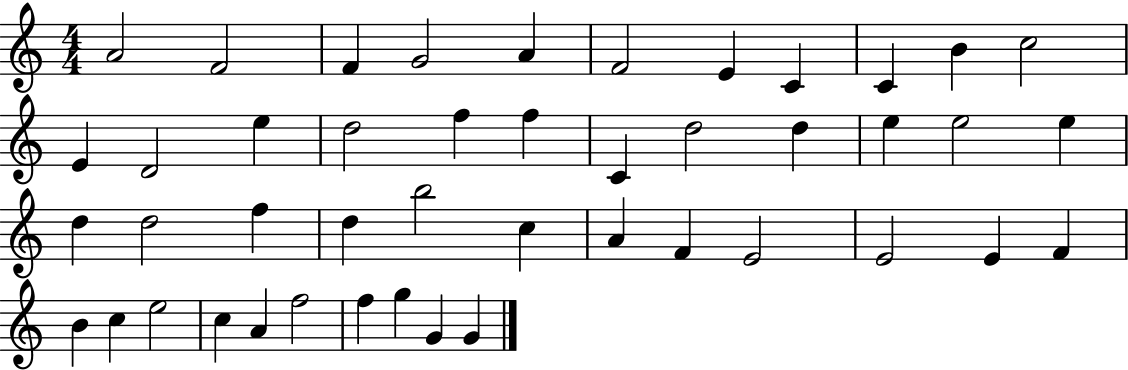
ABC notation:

X:1
T:
M:4/4
L:1/8
K:C
A4 F4 | F2 G4 A2 | F4 E2 C2 | C2 B2 c4 |
E2 D4 e2 | d4 f2 f2 | C2 d4 d2 | e2 e4 e2 |
d2 d4 f2 | d2 b4 c2 | A2 F2 E4 | E4 E2 F2 |
B2 c2 e4 | c2 A2 f4 | f2 g2 G2 G2 |]